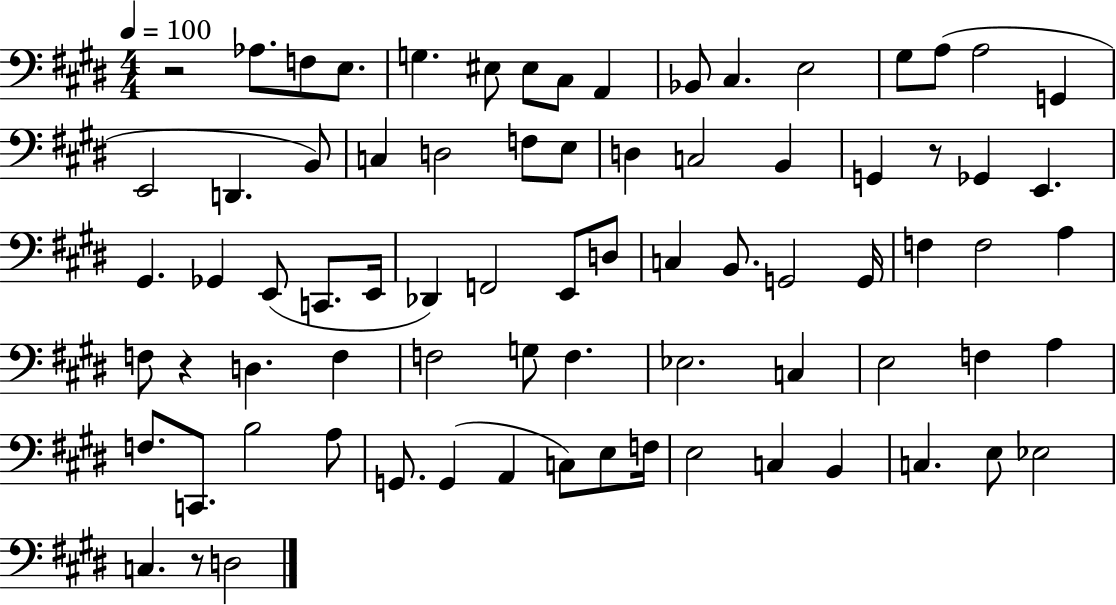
X:1
T:
M:4/4
L:1/8
Q:1/4=100
K:E clef=bass
z4 _A,3/2 =F, E,3/2 | =G,3 ^E, ^E, C, A,,2 | _B,, C,3 E,4 | G, (A, A,4 =G,,2 |
E,,4 =D,,3 B,,) | =C,2 =D,4 =F, E, | =D,2 =C,4 B,,2 | =G,,2 z _G,,2 E,,3 |
G,,3 _G,,2 (E,, =C,,3/2 E,,/2 | _D,,2) =F,,4 E,, =D, | =C,2 B,,3/2 =G,,4 =G,,/2 | =F,2 =F,4 A,2 |
=F, z2 =D,3 =F,2 | =F,4 =G, =F,3 | _E,6 =C,2 | E,4 =F,2 A,2 |
=F,3/2 =C,,3/2 B,4 A, | =G,,3/2 (=G,,2 A,,2 =C,) E, =F,/2 | E,4 =C,2 B,,2 | =C,3 E, _E,4 |
=C,3 z =D,4 |]